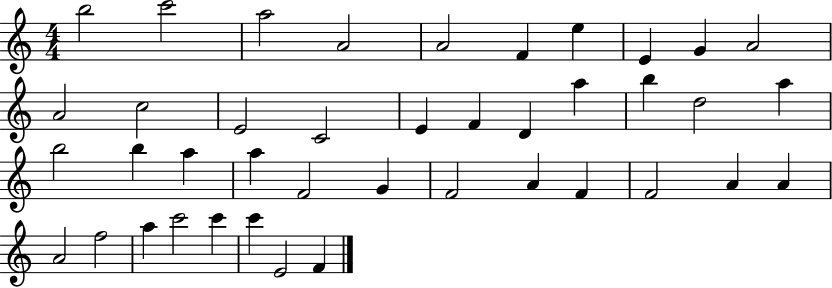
X:1
T:
M:4/4
L:1/8
K:C
b4 c'4 | a4 A4 | A4 F2 e2 | E2 G2 A4 |
A4 c4 | E4 C4 | E2 F2 D2 a2 | b2 d4 a2 |
b4 b2 a2 | a2 F4 G2 | F4 A2 F2 | F4 A2 A2 |
A4 f4 | a2 c'4 c'2 | c'2 E4 F2 |]